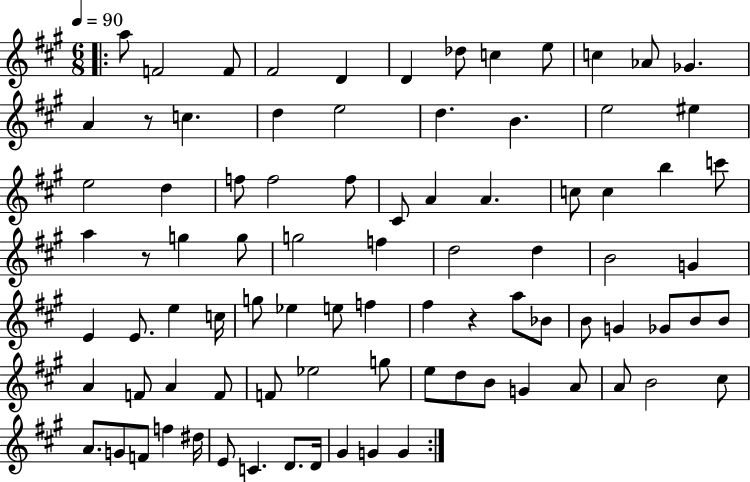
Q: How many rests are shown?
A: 3